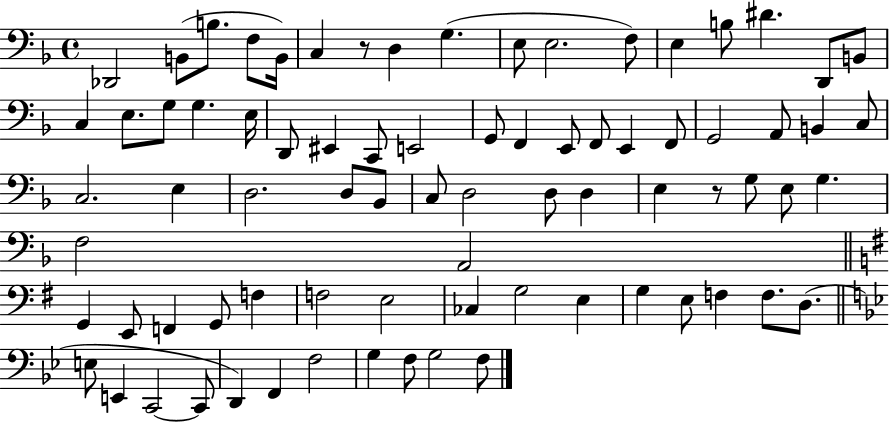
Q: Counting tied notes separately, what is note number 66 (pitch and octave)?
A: E3